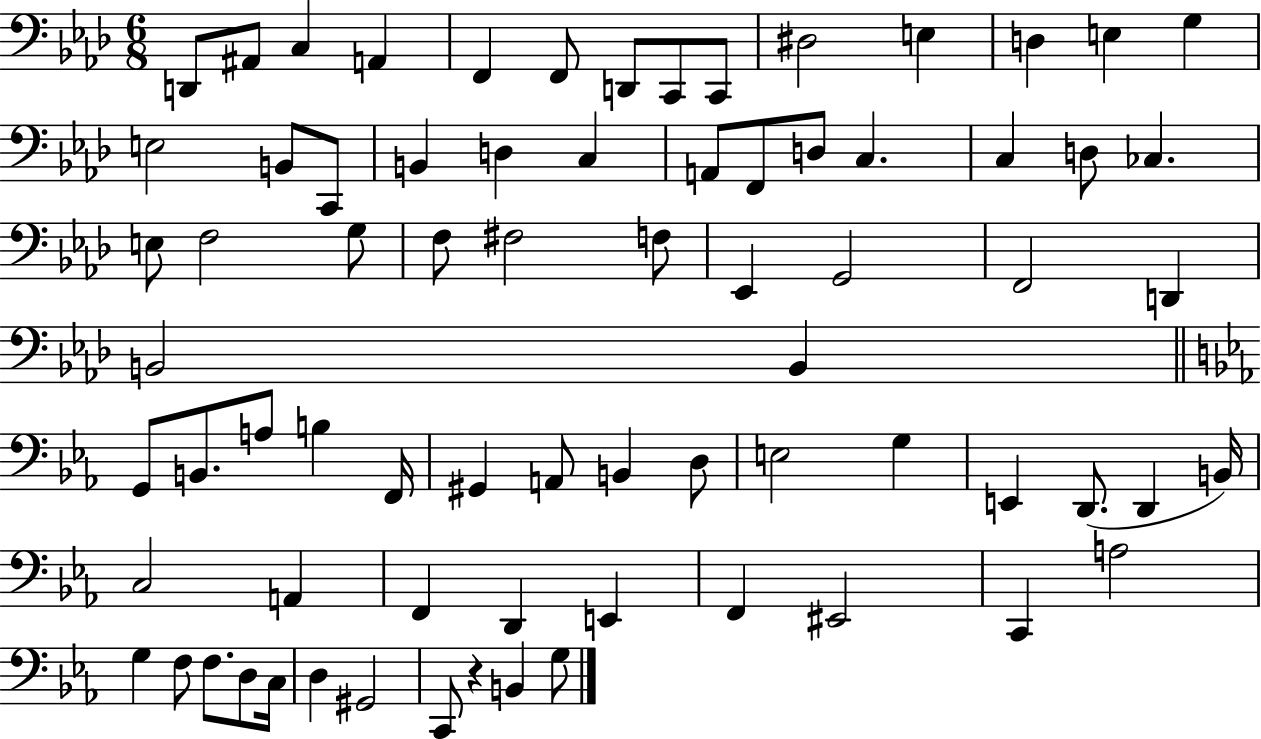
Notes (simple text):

D2/e A#2/e C3/q A2/q F2/q F2/e D2/e C2/e C2/e D#3/h E3/q D3/q E3/q G3/q E3/h B2/e C2/e B2/q D3/q C3/q A2/e F2/e D3/e C3/q. C3/q D3/e Cb3/q. E3/e F3/h G3/e F3/e F#3/h F3/e Eb2/q G2/h F2/h D2/q B2/h B2/q G2/e B2/e. A3/e B3/q F2/s G#2/q A2/e B2/q D3/e E3/h G3/q E2/q D2/e. D2/q B2/s C3/h A2/q F2/q D2/q E2/q F2/q E#2/h C2/q A3/h G3/q F3/e F3/e. D3/e C3/s D3/q G#2/h C2/e R/q B2/q G3/e